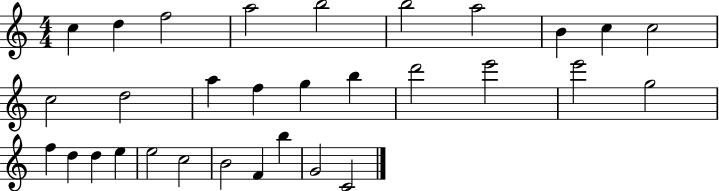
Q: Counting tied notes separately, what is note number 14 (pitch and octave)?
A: F5